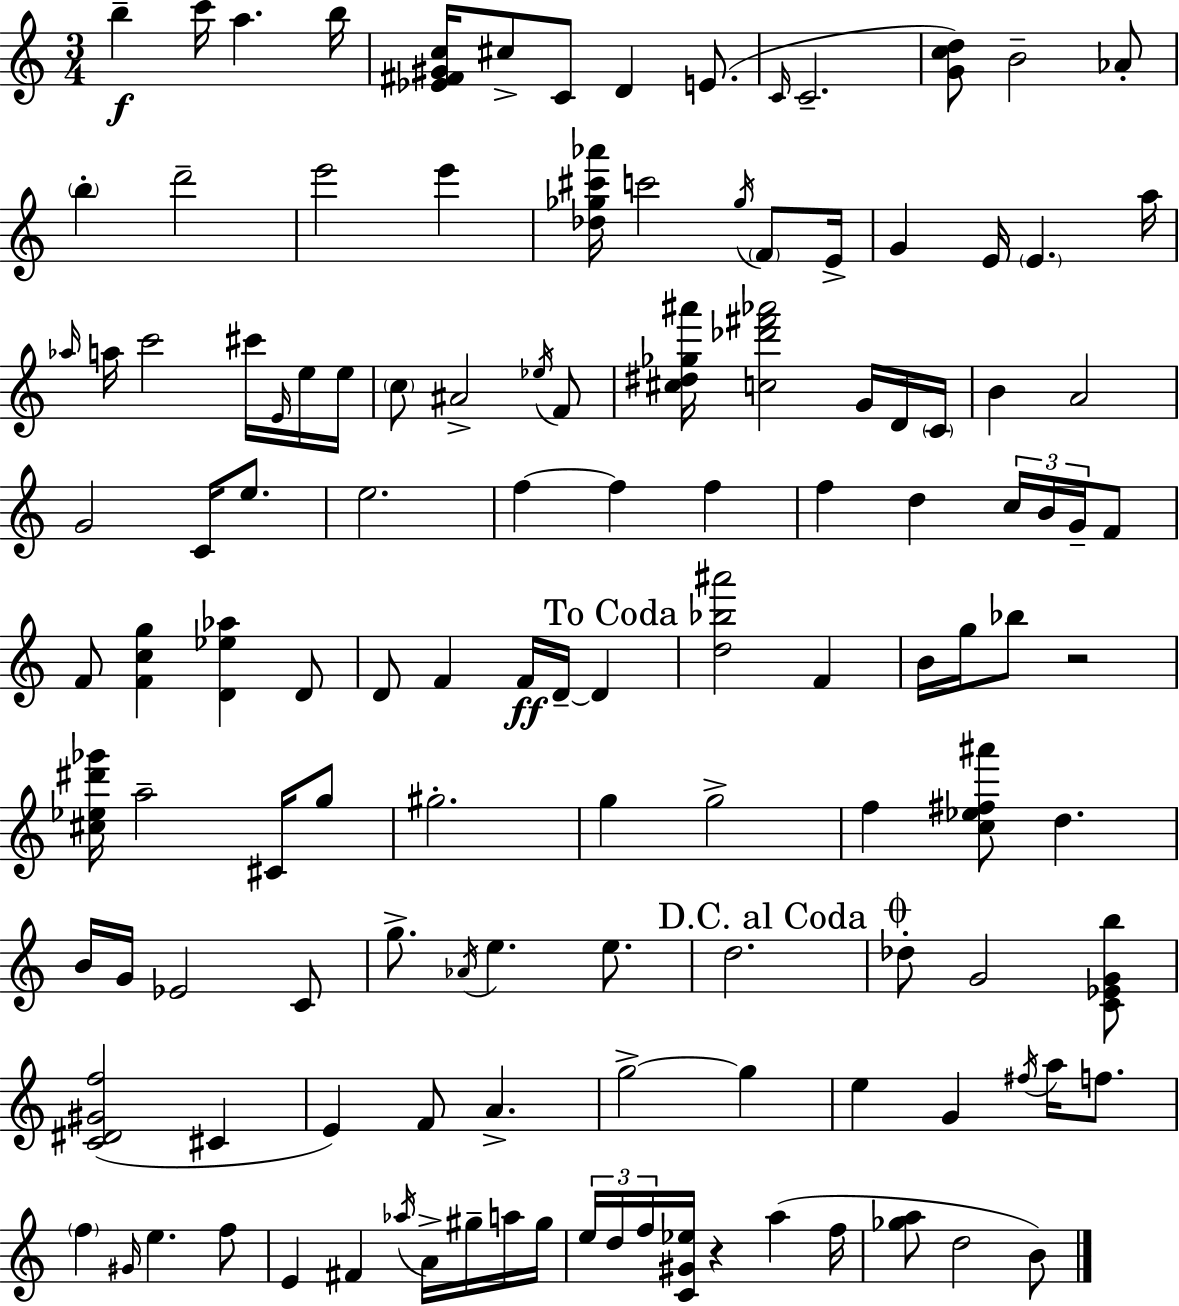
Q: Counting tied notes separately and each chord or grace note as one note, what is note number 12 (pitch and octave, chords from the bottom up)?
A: [G4,C5,D5]